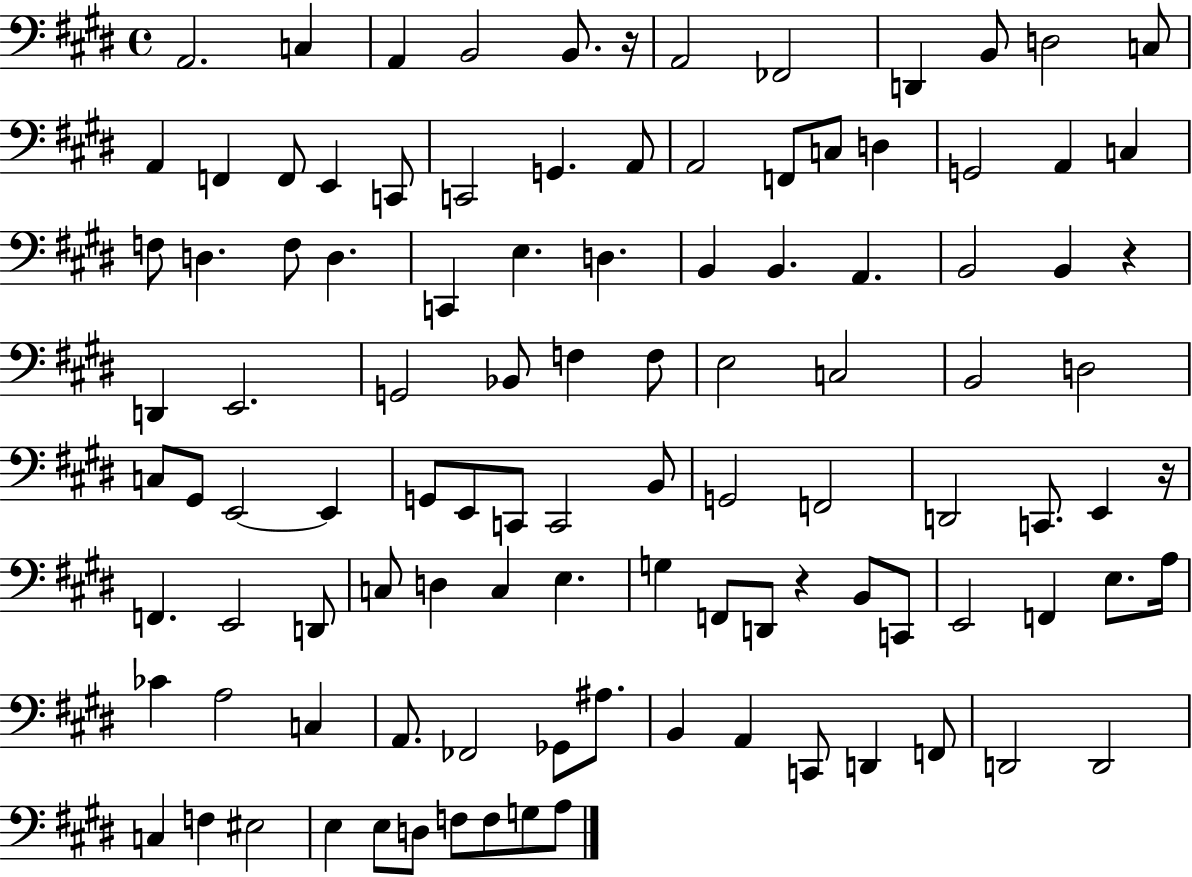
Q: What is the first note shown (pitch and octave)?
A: A2